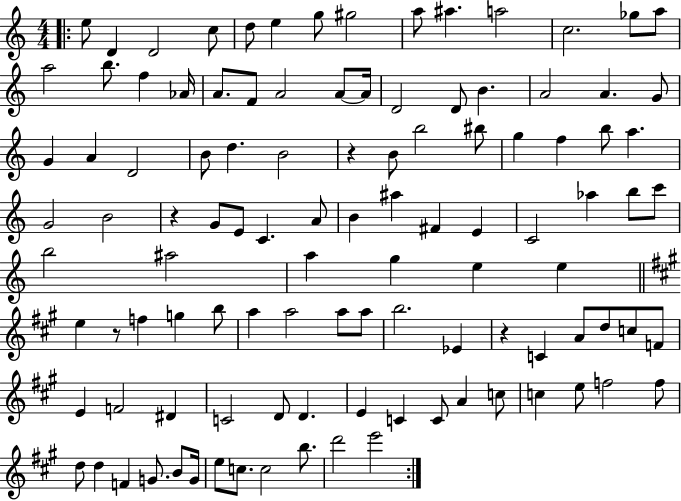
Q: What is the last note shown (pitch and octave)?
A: E6